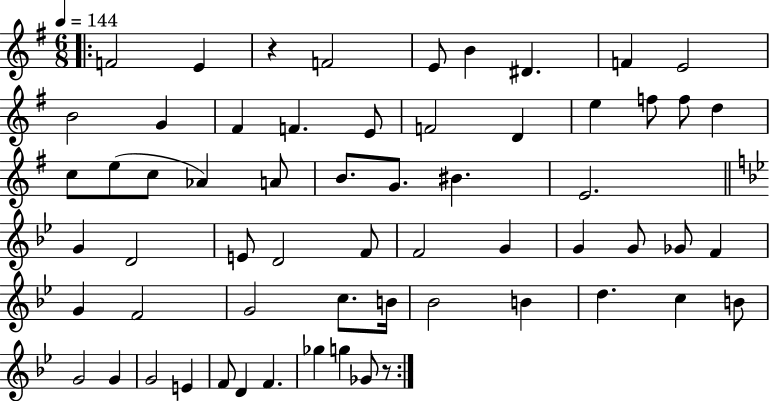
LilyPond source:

{
  \clef treble
  \numericTimeSignature
  \time 6/8
  \key g \major
  \tempo 4 = 144
  \repeat volta 2 { \bar ".|:" f'2 e'4 | r4 f'2 | e'8 b'4 dis'4. | f'4 e'2 | \break b'2 g'4 | fis'4 f'4. e'8 | f'2 d'4 | e''4 f''8 f''8 d''4 | \break c''8 e''8( c''8 aes'4) a'8 | b'8. g'8. bis'4. | e'2. | \bar "||" \break \key g \minor g'4 d'2 | e'8 d'2 f'8 | f'2 g'4 | g'4 g'8 ges'8 f'4 | \break g'4 f'2 | g'2 c''8. b'16 | bes'2 b'4 | d''4. c''4 b'8 | \break g'2 g'4 | g'2 e'4 | f'8 d'4 f'4. | ges''4 g''4 ges'8 r8 | \break }
}